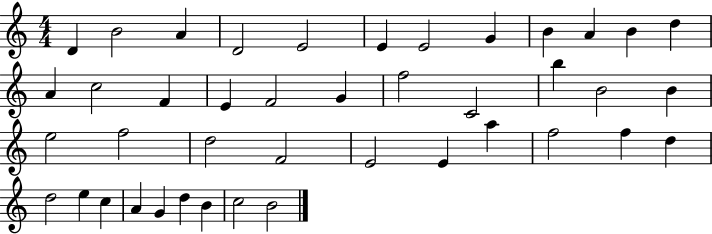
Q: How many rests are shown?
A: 0